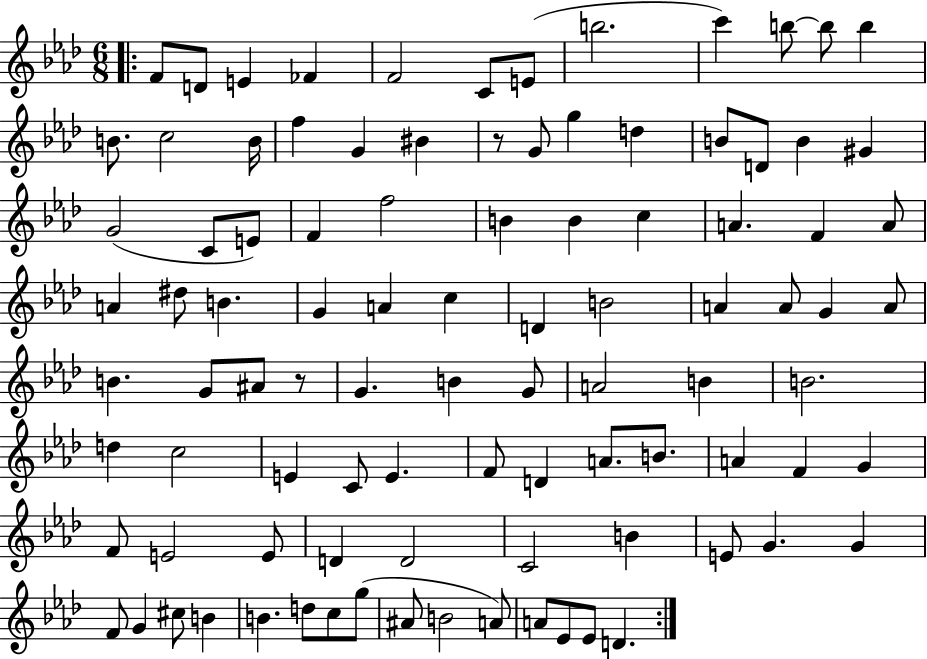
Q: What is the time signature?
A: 6/8